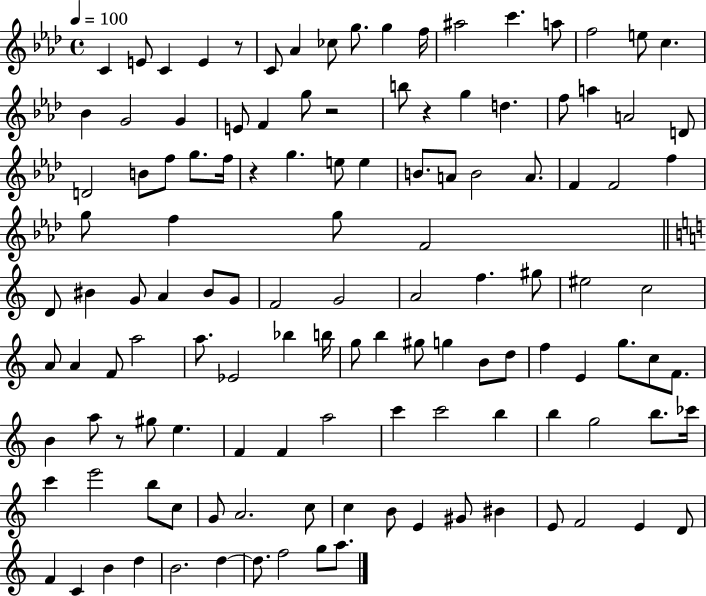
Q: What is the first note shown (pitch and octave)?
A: C4